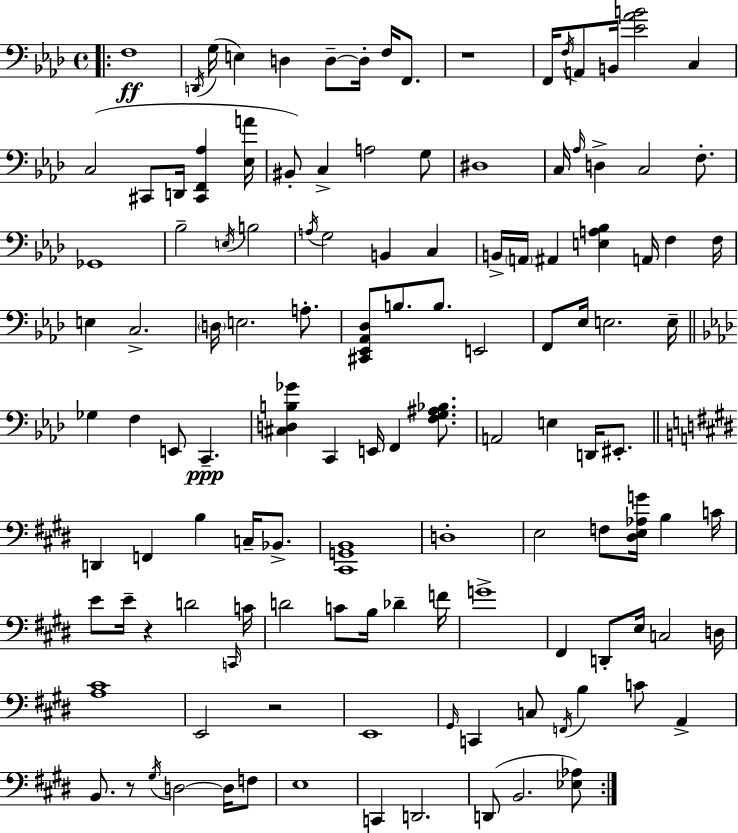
{
  \clef bass
  \time 4/4
  \defaultTimeSignature
  \key f \minor
  \repeat volta 2 { \bar ".|:" f1\ff | \acciaccatura { d,16 }( g16 e4) d4 d8--~ d16-. f16 f,8. | r1 | f,16 \acciaccatura { f16 } a,8 b,16 <ees' aes' b'>2 c4 | \break c2( cis,8 d,16 <cis, f, aes>4 <ees a'>16 | bis,8-.) c4-> a2 g8 | dis1 | c16 \grace { aes16 } d4-> c2 f8.-. | \break ges,1 | bes2-- \acciaccatura { e16 } b2 | \acciaccatura { a16 } g2 b,4 c4 | b,16-> \parenthesize a,16 ais,4 <e a bes>4 a,16 f4 f16 | \break e4 c2.-> | \parenthesize d16 e2. a8.-. | <cis, ees, aes, des>8 b8. b8. e,2 | f,8 ees16 e2. e16-- | \break \bar "||" \break \key f \minor ges4 f4 e,8 c,4.--\ppp | <cis d b ges'>4 c,4 e,16 f,4 <f g ais bes>8. | a,2 e4 d,16 eis,8.-. | \bar "||" \break \key e \major d,4 f,4 b4 c16-- bes,8.-> | <cis, g, b,>1 | d1-. | e2 f8 <dis e aes g'>16 b4 c'16 | \break e'8 e'16-- r4 d'2 \grace { c,16 } c'16 | d'2 c'8 b16 des'4-- f'16 | g'1-> | fis,4 d,8-. e16 c2 d16 | \break <a cis'>1 | e,2 r2 | e,1 | \grace { gis,16 } c,4 c8 \acciaccatura { f,16 } b4 c'8 a,4-> | \break b,8. r8 \acciaccatura { gis16 } d2~ d16 f8 | e1 | c,4 d,2. | d,8( b,2. <ees aes>8) | \break }
}